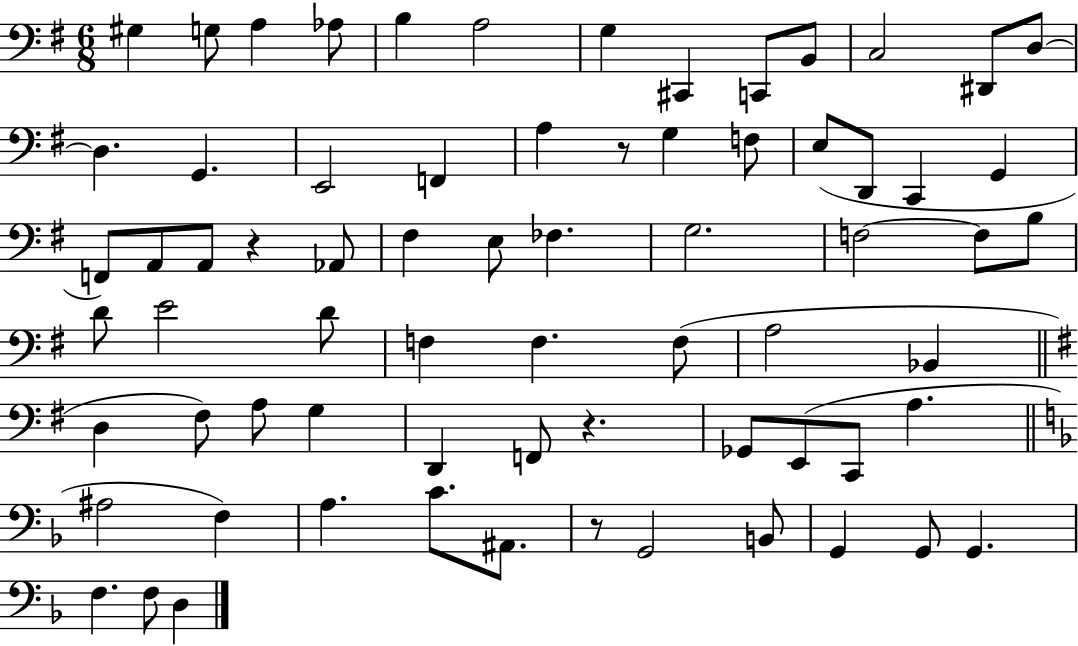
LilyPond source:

{
  \clef bass
  \numericTimeSignature
  \time 6/8
  \key g \major
  gis4 g8 a4 aes8 | b4 a2 | g4 cis,4 c,8 b,8 | c2 dis,8 d8~ | \break d4. g,4. | e,2 f,4 | a4 r8 g4 f8 | e8( d,8 c,4 g,4 | \break f,8) a,8 a,8 r4 aes,8 | fis4 e8 fes4. | g2. | f2~ f8 b8 | \break d'8 e'2 d'8 | f4 f4. f8( | a2 bes,4 | \bar "||" \break \key g \major d4 fis8) a8 g4 | d,4 f,8 r4. | ges,8 e,8( c,8 a4. | \bar "||" \break \key f \major ais2 f4) | a4. c'8. ais,8. | r8 g,2 b,8 | g,4 g,8 g,4. | \break f4. f8 d4 | \bar "|."
}